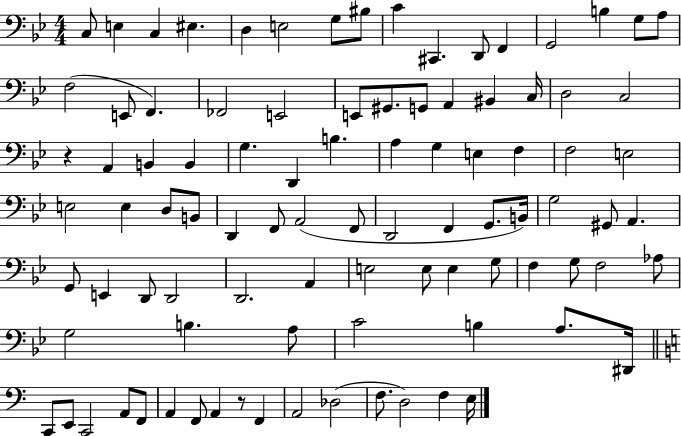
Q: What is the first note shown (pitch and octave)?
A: C3